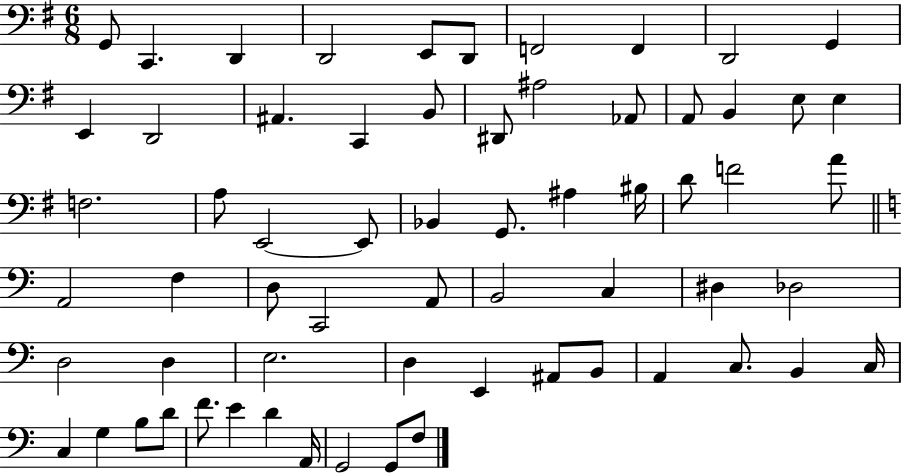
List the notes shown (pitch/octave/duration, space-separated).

G2/e C2/q. D2/q D2/h E2/e D2/e F2/h F2/q D2/h G2/q E2/q D2/h A#2/q. C2/q B2/e D#2/e A#3/h Ab2/e A2/e B2/q E3/e E3/q F3/h. A3/e E2/h E2/e Bb2/q G2/e. A#3/q B#3/s D4/e F4/h A4/e A2/h F3/q D3/e C2/h A2/e B2/h C3/q D#3/q Db3/h D3/h D3/q E3/h. D3/q E2/q A#2/e B2/e A2/q C3/e. B2/q C3/s C3/q G3/q B3/e D4/e F4/e. E4/q D4/q A2/s G2/h G2/e F3/e